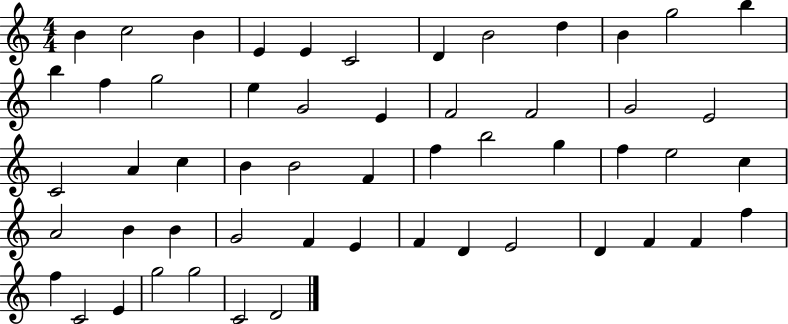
X:1
T:
M:4/4
L:1/8
K:C
B2 c4 B2 | E2 E2 C4 | D2 B4 d2 | B2 g4 b2 |
b2 f2 g4 | e2 G4 E2 | F4 F4 | G4 E4 |
C4 A2 c2 | B2 B4 F2 | f2 b4 g2 | f2 e4 c2 |
A4 B2 B2 | G4 F2 E2 | F2 D2 E4 | D2 F2 F2 f2 |
f2 C4 E2 | g4 g4 | C4 D4 |]